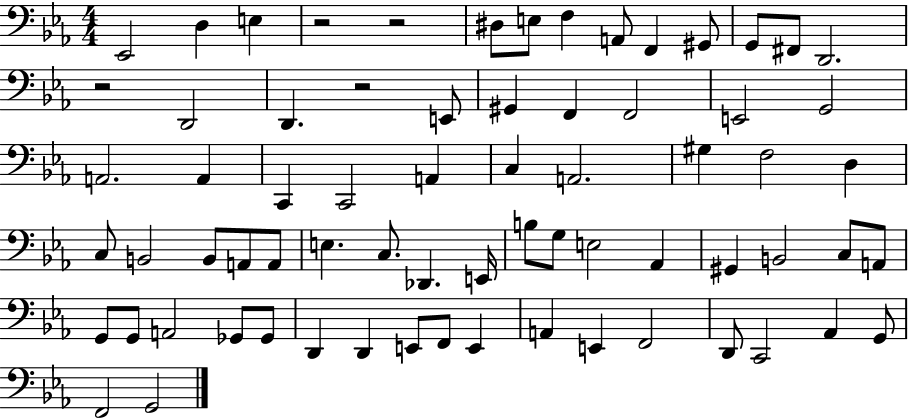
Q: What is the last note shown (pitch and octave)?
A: G2